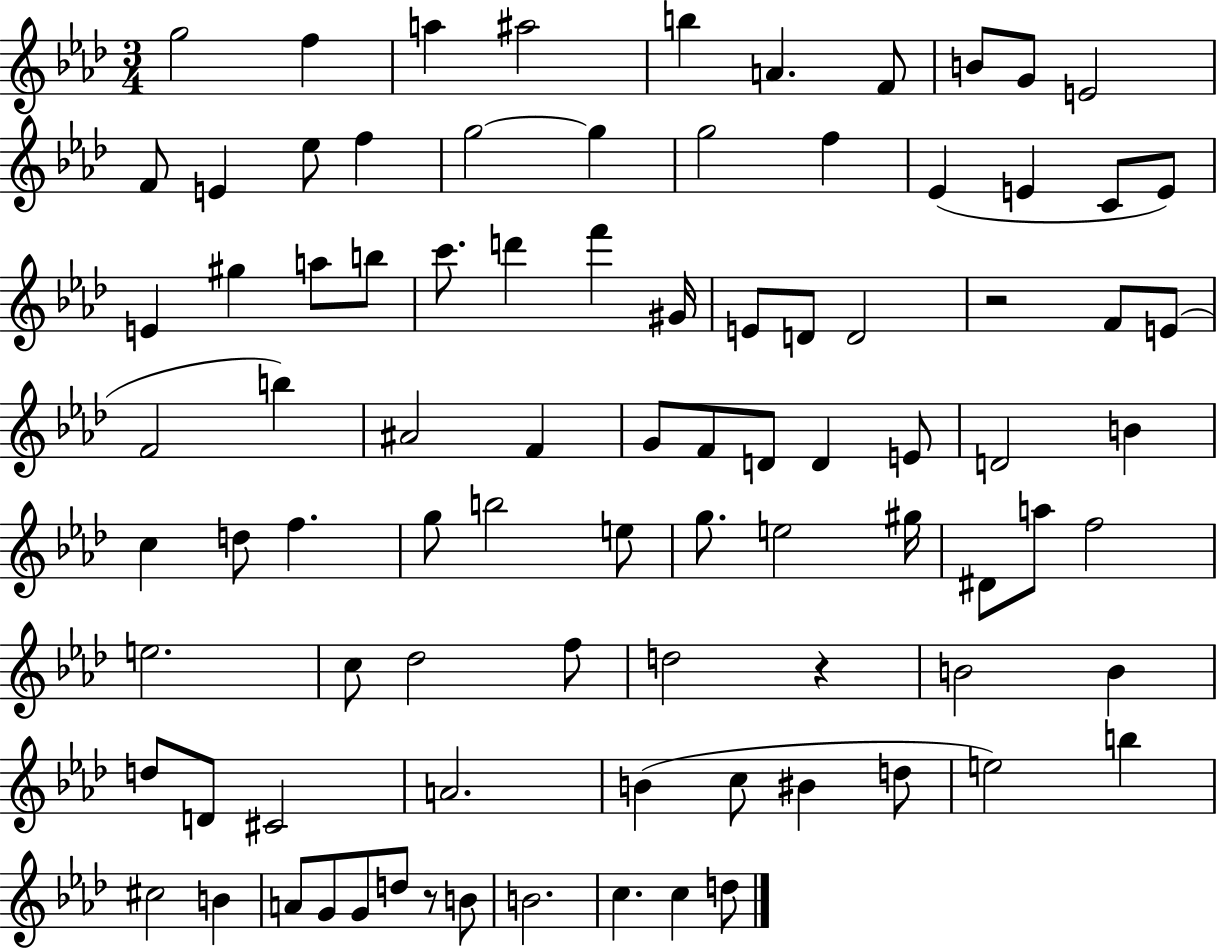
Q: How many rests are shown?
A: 3